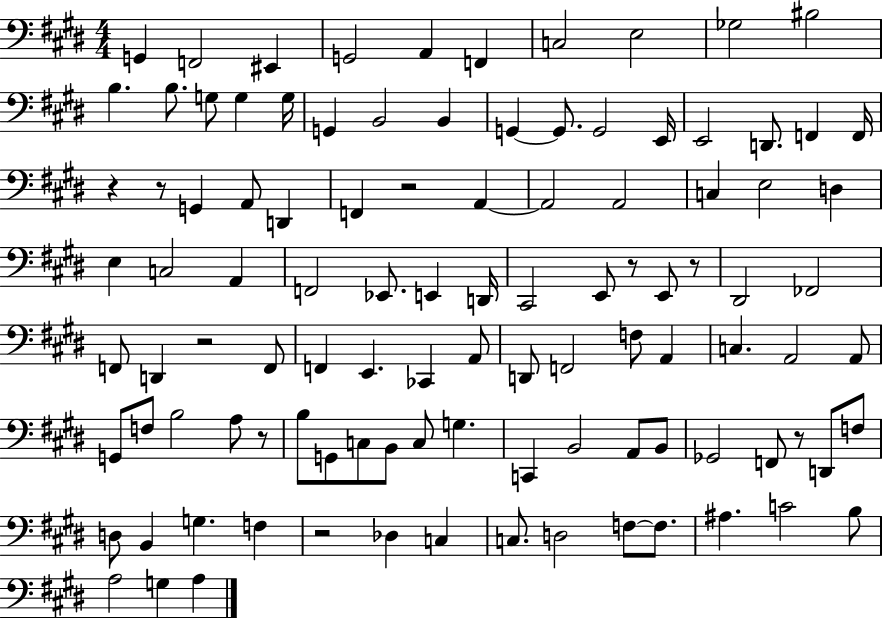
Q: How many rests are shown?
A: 9